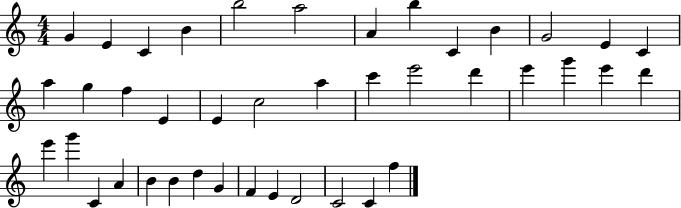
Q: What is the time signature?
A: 4/4